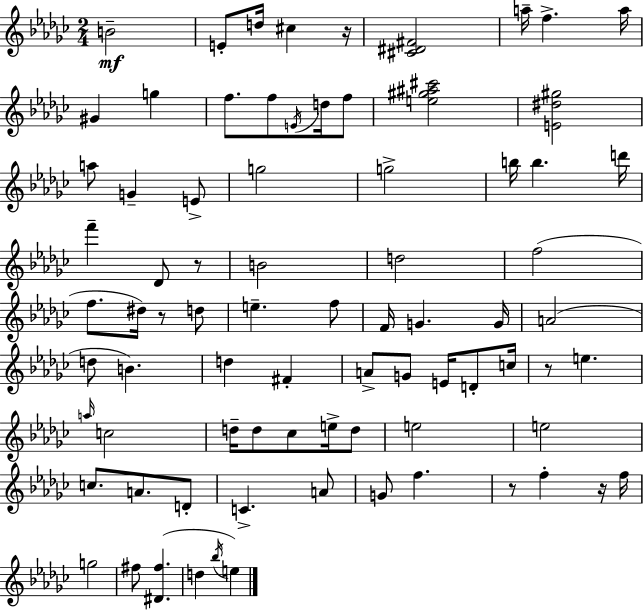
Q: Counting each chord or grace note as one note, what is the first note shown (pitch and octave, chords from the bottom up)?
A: B4